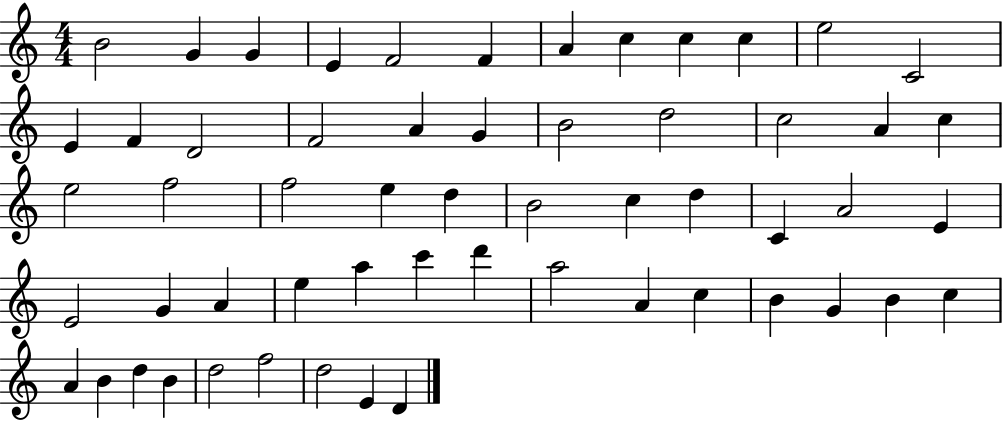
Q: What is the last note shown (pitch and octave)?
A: D4